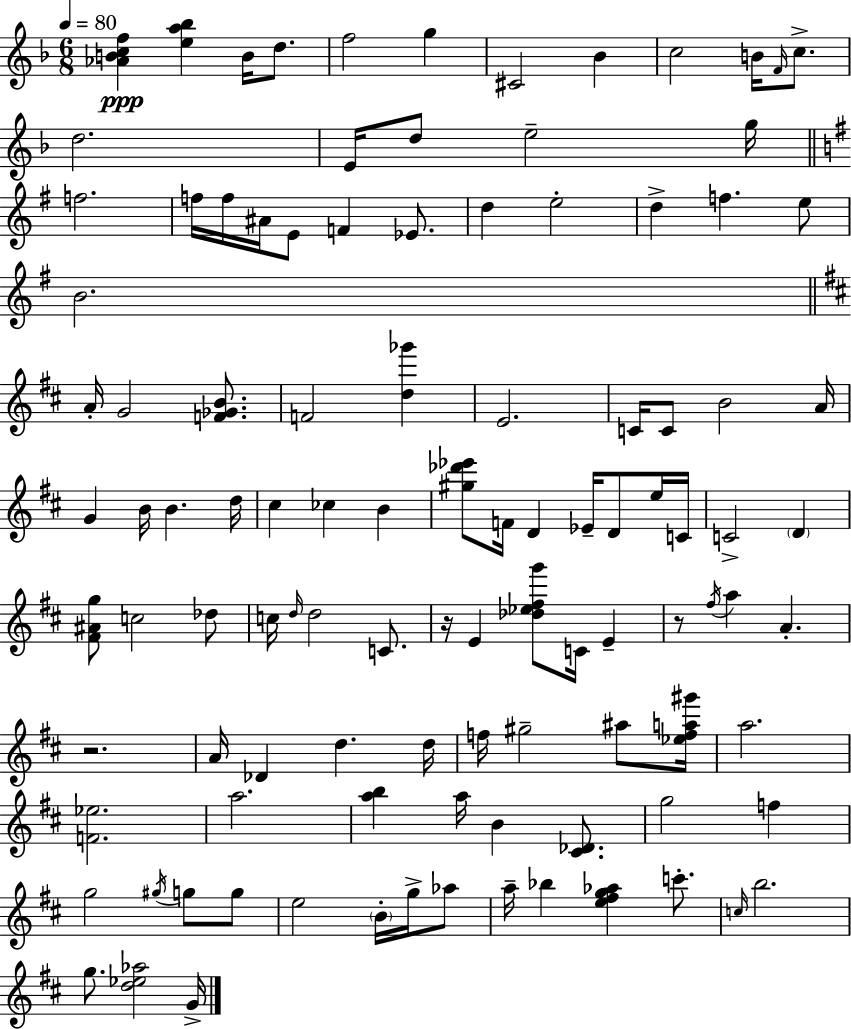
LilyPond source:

{
  \clef treble
  \numericTimeSignature
  \time 6/8
  \key d \minor
  \tempo 4 = 80
  <aes' b' c'' f''>4\ppp <e'' a'' bes''>4 b'16 d''8. | f''2 g''4 | cis'2 bes'4 | c''2 b'16 \grace { f'16 } c''8.-> | \break d''2. | e'16 d''8 e''2-- g''16 | \bar "||" \break \key g \major f''2. | f''16 f''16 ais'16 e'8 f'4 ees'8. | d''4 e''2-. | d''4-> f''4. e''8 | \break b'2. | \bar "||" \break \key d \major a'16-. g'2 <f' ges' b'>8. | f'2 <d'' ges'''>4 | e'2. | c'16 c'8 b'2 a'16 | \break g'4 b'16 b'4. d''16 | cis''4 ces''4 b'4 | <gis'' des''' ees'''>8 f'16 d'4 ees'16-- d'8 e''16 c'16 | c'2-> \parenthesize d'4 | \break <fis' ais' g''>8 c''2 des''8 | c''16 \grace { d''16 } d''2 c'8. | r16 e'4 <des'' ees'' fis'' g'''>8 c'16 e'4-- | r8 \acciaccatura { fis''16 } a''4 a'4.-. | \break r2. | a'16 des'4 d''4. d''16 | f''16 gis''2-- ais''8 <ees'' f'' a'' gis'''>16 | a''2. | \break <f' ees''>2. | a''2. | <a'' b''>4 a''16 b'4 <cis' des'>8. | g''2 f''4 | \break g''2 \acciaccatura { gis''16 } g''8 g''8 | e''2 \parenthesize b'16-. g''16-> aes''8 | a''16-- bes''4 <e'' fis'' g'' aes''>4 c'''8.-. | \grace { c''16 } b''2. | \break g''8. <d'' ees'' aes''>2 g'16-> | \bar "|."
}